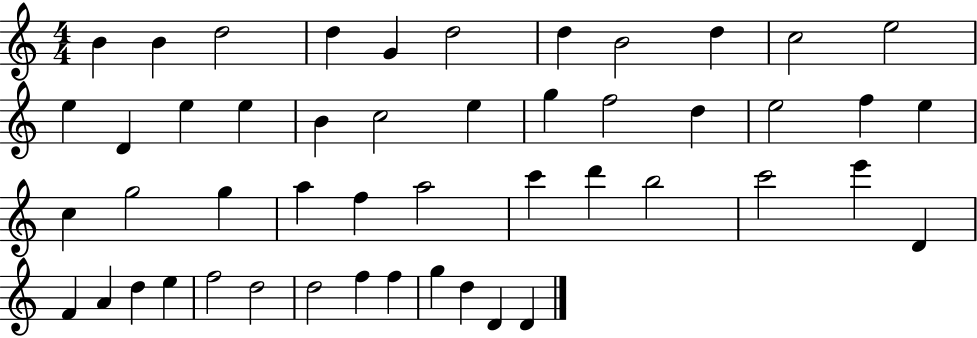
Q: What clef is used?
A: treble